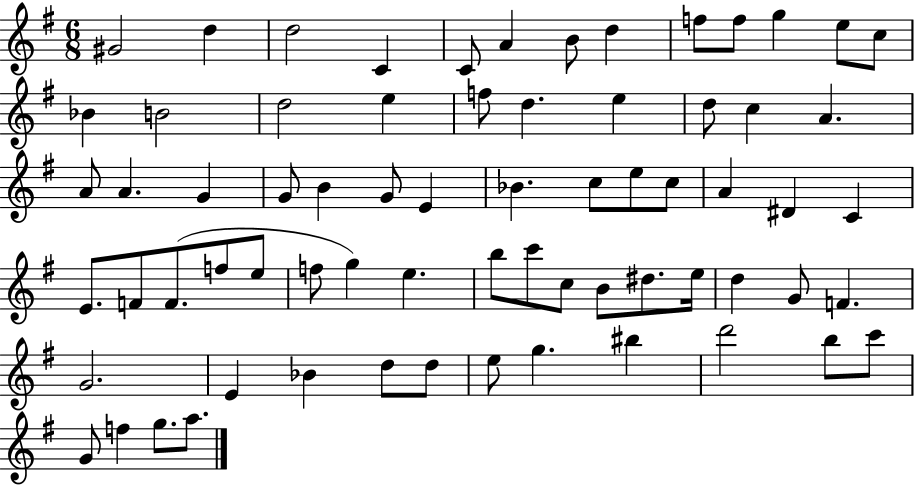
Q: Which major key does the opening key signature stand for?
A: G major